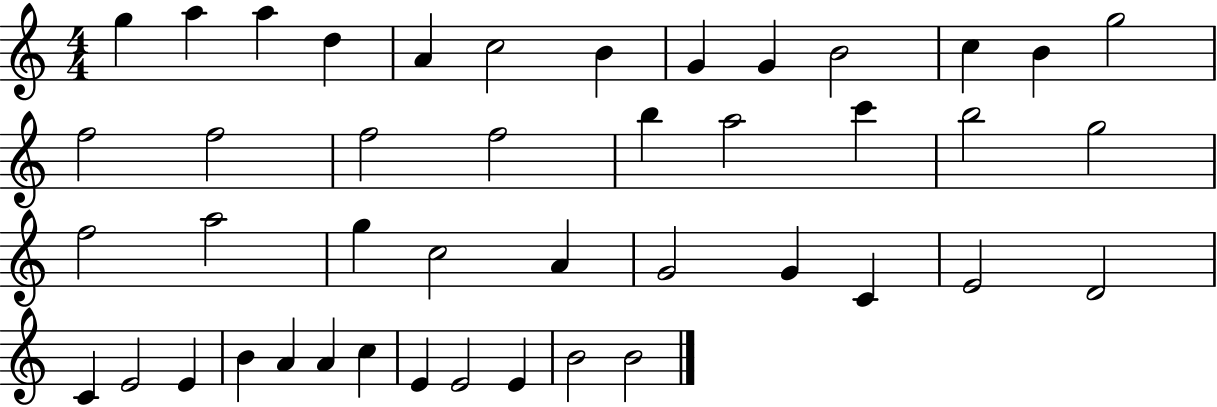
{
  \clef treble
  \numericTimeSignature
  \time 4/4
  \key c \major
  g''4 a''4 a''4 d''4 | a'4 c''2 b'4 | g'4 g'4 b'2 | c''4 b'4 g''2 | \break f''2 f''2 | f''2 f''2 | b''4 a''2 c'''4 | b''2 g''2 | \break f''2 a''2 | g''4 c''2 a'4 | g'2 g'4 c'4 | e'2 d'2 | \break c'4 e'2 e'4 | b'4 a'4 a'4 c''4 | e'4 e'2 e'4 | b'2 b'2 | \break \bar "|."
}